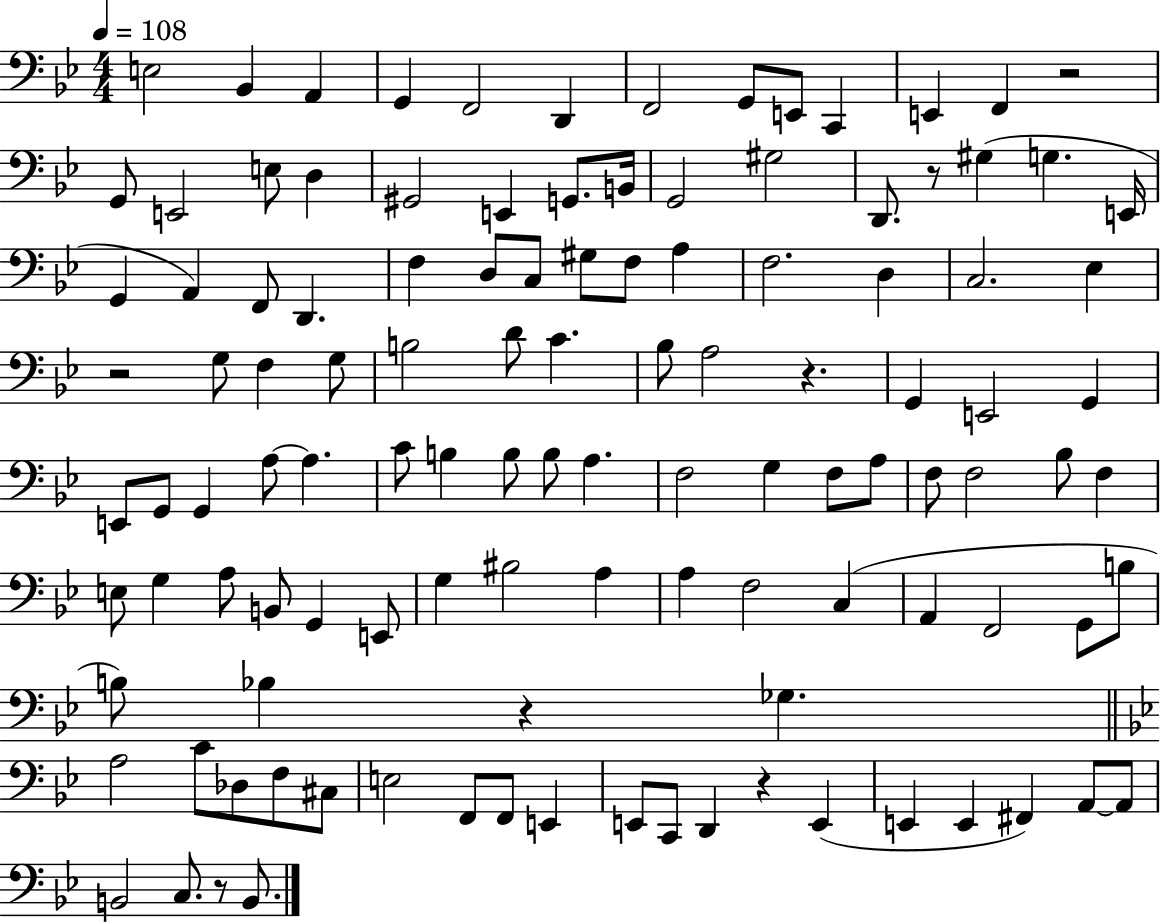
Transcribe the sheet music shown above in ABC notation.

X:1
T:
M:4/4
L:1/8
Q:1/4=108
K:Bb clef=bass
=E,4 B,,2 A,,2 | G,,2 F,,4 D,,2 | F,,4 G,, =E,, C,,2 | =E,,2 F,,2 z4 |
G,, =E,,4 =E, D,2 | ^G,,4 =E,,2 =G,,3/2 =B,,/2 | G,,4 ^G,4 | D,,3/2 z (^G,2 =G,3 =E,,/2 |
G,,2 A,,2) F,, D,,3 | F,2 D, C, ^G, F, A,2 | F,6 D,2 | C,6 E,2 |
z4 G, F,2 G, | =B,4 D C3 | B, A,4 z3 | G,,2 =E,,4 G,,2 |
=E,, G,, G,,2 A,- A,3 | C =B,2 =B, =B, A,3 | F,4 G,2 F, A, | F, F,4 B, F,2 |
=E, G,2 A, =B,, G,,2 =E,, | G,2 ^B,4 A,2 | A,2 F,4 (C,2 | A,,2 F,,4 G,, =B, |
=B,) _B,2 z2 _G,3 ||
K:Gm clef=bass
A,4 C _D, F, ^C, | =E,4 F,, F,, =E,,2 | =E,, C,, D,,2 z2 (=E,,2 | =E,,2 =E,,2 ^F,,2) A,,- A,, |
=B,,4 C,3/2 z =B,,3/2 |]